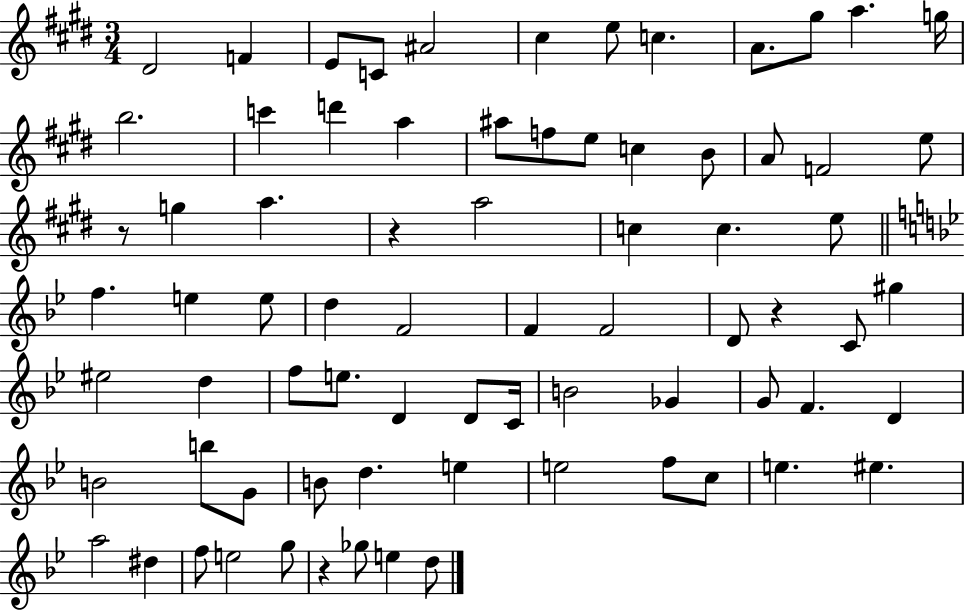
X:1
T:
M:3/4
L:1/8
K:E
D4 =F2 | E =C ^A4 | c2 e =c3 | A3/2 g a3 =g/2 |
b6 | =c'2 =d'2 a2 | ^a =f e =c2 B | A =F4 e |
z =g2 a3 | z2 a4 | =c2 =c3 e ||
K:Bb
f3 =e2 =e | d2 F4 | F2 F4 | D z2 C ^g2 |
^e4 d2 | f =e3/2 D2 D C/2 | =B4 _G2 | G F3 D2 |
=B4 =b G | =B d3 =e2 | =e4 f c | =e3 ^e3 |
a4 ^d2 | f =e4 g | z2 _g =e2 d |]